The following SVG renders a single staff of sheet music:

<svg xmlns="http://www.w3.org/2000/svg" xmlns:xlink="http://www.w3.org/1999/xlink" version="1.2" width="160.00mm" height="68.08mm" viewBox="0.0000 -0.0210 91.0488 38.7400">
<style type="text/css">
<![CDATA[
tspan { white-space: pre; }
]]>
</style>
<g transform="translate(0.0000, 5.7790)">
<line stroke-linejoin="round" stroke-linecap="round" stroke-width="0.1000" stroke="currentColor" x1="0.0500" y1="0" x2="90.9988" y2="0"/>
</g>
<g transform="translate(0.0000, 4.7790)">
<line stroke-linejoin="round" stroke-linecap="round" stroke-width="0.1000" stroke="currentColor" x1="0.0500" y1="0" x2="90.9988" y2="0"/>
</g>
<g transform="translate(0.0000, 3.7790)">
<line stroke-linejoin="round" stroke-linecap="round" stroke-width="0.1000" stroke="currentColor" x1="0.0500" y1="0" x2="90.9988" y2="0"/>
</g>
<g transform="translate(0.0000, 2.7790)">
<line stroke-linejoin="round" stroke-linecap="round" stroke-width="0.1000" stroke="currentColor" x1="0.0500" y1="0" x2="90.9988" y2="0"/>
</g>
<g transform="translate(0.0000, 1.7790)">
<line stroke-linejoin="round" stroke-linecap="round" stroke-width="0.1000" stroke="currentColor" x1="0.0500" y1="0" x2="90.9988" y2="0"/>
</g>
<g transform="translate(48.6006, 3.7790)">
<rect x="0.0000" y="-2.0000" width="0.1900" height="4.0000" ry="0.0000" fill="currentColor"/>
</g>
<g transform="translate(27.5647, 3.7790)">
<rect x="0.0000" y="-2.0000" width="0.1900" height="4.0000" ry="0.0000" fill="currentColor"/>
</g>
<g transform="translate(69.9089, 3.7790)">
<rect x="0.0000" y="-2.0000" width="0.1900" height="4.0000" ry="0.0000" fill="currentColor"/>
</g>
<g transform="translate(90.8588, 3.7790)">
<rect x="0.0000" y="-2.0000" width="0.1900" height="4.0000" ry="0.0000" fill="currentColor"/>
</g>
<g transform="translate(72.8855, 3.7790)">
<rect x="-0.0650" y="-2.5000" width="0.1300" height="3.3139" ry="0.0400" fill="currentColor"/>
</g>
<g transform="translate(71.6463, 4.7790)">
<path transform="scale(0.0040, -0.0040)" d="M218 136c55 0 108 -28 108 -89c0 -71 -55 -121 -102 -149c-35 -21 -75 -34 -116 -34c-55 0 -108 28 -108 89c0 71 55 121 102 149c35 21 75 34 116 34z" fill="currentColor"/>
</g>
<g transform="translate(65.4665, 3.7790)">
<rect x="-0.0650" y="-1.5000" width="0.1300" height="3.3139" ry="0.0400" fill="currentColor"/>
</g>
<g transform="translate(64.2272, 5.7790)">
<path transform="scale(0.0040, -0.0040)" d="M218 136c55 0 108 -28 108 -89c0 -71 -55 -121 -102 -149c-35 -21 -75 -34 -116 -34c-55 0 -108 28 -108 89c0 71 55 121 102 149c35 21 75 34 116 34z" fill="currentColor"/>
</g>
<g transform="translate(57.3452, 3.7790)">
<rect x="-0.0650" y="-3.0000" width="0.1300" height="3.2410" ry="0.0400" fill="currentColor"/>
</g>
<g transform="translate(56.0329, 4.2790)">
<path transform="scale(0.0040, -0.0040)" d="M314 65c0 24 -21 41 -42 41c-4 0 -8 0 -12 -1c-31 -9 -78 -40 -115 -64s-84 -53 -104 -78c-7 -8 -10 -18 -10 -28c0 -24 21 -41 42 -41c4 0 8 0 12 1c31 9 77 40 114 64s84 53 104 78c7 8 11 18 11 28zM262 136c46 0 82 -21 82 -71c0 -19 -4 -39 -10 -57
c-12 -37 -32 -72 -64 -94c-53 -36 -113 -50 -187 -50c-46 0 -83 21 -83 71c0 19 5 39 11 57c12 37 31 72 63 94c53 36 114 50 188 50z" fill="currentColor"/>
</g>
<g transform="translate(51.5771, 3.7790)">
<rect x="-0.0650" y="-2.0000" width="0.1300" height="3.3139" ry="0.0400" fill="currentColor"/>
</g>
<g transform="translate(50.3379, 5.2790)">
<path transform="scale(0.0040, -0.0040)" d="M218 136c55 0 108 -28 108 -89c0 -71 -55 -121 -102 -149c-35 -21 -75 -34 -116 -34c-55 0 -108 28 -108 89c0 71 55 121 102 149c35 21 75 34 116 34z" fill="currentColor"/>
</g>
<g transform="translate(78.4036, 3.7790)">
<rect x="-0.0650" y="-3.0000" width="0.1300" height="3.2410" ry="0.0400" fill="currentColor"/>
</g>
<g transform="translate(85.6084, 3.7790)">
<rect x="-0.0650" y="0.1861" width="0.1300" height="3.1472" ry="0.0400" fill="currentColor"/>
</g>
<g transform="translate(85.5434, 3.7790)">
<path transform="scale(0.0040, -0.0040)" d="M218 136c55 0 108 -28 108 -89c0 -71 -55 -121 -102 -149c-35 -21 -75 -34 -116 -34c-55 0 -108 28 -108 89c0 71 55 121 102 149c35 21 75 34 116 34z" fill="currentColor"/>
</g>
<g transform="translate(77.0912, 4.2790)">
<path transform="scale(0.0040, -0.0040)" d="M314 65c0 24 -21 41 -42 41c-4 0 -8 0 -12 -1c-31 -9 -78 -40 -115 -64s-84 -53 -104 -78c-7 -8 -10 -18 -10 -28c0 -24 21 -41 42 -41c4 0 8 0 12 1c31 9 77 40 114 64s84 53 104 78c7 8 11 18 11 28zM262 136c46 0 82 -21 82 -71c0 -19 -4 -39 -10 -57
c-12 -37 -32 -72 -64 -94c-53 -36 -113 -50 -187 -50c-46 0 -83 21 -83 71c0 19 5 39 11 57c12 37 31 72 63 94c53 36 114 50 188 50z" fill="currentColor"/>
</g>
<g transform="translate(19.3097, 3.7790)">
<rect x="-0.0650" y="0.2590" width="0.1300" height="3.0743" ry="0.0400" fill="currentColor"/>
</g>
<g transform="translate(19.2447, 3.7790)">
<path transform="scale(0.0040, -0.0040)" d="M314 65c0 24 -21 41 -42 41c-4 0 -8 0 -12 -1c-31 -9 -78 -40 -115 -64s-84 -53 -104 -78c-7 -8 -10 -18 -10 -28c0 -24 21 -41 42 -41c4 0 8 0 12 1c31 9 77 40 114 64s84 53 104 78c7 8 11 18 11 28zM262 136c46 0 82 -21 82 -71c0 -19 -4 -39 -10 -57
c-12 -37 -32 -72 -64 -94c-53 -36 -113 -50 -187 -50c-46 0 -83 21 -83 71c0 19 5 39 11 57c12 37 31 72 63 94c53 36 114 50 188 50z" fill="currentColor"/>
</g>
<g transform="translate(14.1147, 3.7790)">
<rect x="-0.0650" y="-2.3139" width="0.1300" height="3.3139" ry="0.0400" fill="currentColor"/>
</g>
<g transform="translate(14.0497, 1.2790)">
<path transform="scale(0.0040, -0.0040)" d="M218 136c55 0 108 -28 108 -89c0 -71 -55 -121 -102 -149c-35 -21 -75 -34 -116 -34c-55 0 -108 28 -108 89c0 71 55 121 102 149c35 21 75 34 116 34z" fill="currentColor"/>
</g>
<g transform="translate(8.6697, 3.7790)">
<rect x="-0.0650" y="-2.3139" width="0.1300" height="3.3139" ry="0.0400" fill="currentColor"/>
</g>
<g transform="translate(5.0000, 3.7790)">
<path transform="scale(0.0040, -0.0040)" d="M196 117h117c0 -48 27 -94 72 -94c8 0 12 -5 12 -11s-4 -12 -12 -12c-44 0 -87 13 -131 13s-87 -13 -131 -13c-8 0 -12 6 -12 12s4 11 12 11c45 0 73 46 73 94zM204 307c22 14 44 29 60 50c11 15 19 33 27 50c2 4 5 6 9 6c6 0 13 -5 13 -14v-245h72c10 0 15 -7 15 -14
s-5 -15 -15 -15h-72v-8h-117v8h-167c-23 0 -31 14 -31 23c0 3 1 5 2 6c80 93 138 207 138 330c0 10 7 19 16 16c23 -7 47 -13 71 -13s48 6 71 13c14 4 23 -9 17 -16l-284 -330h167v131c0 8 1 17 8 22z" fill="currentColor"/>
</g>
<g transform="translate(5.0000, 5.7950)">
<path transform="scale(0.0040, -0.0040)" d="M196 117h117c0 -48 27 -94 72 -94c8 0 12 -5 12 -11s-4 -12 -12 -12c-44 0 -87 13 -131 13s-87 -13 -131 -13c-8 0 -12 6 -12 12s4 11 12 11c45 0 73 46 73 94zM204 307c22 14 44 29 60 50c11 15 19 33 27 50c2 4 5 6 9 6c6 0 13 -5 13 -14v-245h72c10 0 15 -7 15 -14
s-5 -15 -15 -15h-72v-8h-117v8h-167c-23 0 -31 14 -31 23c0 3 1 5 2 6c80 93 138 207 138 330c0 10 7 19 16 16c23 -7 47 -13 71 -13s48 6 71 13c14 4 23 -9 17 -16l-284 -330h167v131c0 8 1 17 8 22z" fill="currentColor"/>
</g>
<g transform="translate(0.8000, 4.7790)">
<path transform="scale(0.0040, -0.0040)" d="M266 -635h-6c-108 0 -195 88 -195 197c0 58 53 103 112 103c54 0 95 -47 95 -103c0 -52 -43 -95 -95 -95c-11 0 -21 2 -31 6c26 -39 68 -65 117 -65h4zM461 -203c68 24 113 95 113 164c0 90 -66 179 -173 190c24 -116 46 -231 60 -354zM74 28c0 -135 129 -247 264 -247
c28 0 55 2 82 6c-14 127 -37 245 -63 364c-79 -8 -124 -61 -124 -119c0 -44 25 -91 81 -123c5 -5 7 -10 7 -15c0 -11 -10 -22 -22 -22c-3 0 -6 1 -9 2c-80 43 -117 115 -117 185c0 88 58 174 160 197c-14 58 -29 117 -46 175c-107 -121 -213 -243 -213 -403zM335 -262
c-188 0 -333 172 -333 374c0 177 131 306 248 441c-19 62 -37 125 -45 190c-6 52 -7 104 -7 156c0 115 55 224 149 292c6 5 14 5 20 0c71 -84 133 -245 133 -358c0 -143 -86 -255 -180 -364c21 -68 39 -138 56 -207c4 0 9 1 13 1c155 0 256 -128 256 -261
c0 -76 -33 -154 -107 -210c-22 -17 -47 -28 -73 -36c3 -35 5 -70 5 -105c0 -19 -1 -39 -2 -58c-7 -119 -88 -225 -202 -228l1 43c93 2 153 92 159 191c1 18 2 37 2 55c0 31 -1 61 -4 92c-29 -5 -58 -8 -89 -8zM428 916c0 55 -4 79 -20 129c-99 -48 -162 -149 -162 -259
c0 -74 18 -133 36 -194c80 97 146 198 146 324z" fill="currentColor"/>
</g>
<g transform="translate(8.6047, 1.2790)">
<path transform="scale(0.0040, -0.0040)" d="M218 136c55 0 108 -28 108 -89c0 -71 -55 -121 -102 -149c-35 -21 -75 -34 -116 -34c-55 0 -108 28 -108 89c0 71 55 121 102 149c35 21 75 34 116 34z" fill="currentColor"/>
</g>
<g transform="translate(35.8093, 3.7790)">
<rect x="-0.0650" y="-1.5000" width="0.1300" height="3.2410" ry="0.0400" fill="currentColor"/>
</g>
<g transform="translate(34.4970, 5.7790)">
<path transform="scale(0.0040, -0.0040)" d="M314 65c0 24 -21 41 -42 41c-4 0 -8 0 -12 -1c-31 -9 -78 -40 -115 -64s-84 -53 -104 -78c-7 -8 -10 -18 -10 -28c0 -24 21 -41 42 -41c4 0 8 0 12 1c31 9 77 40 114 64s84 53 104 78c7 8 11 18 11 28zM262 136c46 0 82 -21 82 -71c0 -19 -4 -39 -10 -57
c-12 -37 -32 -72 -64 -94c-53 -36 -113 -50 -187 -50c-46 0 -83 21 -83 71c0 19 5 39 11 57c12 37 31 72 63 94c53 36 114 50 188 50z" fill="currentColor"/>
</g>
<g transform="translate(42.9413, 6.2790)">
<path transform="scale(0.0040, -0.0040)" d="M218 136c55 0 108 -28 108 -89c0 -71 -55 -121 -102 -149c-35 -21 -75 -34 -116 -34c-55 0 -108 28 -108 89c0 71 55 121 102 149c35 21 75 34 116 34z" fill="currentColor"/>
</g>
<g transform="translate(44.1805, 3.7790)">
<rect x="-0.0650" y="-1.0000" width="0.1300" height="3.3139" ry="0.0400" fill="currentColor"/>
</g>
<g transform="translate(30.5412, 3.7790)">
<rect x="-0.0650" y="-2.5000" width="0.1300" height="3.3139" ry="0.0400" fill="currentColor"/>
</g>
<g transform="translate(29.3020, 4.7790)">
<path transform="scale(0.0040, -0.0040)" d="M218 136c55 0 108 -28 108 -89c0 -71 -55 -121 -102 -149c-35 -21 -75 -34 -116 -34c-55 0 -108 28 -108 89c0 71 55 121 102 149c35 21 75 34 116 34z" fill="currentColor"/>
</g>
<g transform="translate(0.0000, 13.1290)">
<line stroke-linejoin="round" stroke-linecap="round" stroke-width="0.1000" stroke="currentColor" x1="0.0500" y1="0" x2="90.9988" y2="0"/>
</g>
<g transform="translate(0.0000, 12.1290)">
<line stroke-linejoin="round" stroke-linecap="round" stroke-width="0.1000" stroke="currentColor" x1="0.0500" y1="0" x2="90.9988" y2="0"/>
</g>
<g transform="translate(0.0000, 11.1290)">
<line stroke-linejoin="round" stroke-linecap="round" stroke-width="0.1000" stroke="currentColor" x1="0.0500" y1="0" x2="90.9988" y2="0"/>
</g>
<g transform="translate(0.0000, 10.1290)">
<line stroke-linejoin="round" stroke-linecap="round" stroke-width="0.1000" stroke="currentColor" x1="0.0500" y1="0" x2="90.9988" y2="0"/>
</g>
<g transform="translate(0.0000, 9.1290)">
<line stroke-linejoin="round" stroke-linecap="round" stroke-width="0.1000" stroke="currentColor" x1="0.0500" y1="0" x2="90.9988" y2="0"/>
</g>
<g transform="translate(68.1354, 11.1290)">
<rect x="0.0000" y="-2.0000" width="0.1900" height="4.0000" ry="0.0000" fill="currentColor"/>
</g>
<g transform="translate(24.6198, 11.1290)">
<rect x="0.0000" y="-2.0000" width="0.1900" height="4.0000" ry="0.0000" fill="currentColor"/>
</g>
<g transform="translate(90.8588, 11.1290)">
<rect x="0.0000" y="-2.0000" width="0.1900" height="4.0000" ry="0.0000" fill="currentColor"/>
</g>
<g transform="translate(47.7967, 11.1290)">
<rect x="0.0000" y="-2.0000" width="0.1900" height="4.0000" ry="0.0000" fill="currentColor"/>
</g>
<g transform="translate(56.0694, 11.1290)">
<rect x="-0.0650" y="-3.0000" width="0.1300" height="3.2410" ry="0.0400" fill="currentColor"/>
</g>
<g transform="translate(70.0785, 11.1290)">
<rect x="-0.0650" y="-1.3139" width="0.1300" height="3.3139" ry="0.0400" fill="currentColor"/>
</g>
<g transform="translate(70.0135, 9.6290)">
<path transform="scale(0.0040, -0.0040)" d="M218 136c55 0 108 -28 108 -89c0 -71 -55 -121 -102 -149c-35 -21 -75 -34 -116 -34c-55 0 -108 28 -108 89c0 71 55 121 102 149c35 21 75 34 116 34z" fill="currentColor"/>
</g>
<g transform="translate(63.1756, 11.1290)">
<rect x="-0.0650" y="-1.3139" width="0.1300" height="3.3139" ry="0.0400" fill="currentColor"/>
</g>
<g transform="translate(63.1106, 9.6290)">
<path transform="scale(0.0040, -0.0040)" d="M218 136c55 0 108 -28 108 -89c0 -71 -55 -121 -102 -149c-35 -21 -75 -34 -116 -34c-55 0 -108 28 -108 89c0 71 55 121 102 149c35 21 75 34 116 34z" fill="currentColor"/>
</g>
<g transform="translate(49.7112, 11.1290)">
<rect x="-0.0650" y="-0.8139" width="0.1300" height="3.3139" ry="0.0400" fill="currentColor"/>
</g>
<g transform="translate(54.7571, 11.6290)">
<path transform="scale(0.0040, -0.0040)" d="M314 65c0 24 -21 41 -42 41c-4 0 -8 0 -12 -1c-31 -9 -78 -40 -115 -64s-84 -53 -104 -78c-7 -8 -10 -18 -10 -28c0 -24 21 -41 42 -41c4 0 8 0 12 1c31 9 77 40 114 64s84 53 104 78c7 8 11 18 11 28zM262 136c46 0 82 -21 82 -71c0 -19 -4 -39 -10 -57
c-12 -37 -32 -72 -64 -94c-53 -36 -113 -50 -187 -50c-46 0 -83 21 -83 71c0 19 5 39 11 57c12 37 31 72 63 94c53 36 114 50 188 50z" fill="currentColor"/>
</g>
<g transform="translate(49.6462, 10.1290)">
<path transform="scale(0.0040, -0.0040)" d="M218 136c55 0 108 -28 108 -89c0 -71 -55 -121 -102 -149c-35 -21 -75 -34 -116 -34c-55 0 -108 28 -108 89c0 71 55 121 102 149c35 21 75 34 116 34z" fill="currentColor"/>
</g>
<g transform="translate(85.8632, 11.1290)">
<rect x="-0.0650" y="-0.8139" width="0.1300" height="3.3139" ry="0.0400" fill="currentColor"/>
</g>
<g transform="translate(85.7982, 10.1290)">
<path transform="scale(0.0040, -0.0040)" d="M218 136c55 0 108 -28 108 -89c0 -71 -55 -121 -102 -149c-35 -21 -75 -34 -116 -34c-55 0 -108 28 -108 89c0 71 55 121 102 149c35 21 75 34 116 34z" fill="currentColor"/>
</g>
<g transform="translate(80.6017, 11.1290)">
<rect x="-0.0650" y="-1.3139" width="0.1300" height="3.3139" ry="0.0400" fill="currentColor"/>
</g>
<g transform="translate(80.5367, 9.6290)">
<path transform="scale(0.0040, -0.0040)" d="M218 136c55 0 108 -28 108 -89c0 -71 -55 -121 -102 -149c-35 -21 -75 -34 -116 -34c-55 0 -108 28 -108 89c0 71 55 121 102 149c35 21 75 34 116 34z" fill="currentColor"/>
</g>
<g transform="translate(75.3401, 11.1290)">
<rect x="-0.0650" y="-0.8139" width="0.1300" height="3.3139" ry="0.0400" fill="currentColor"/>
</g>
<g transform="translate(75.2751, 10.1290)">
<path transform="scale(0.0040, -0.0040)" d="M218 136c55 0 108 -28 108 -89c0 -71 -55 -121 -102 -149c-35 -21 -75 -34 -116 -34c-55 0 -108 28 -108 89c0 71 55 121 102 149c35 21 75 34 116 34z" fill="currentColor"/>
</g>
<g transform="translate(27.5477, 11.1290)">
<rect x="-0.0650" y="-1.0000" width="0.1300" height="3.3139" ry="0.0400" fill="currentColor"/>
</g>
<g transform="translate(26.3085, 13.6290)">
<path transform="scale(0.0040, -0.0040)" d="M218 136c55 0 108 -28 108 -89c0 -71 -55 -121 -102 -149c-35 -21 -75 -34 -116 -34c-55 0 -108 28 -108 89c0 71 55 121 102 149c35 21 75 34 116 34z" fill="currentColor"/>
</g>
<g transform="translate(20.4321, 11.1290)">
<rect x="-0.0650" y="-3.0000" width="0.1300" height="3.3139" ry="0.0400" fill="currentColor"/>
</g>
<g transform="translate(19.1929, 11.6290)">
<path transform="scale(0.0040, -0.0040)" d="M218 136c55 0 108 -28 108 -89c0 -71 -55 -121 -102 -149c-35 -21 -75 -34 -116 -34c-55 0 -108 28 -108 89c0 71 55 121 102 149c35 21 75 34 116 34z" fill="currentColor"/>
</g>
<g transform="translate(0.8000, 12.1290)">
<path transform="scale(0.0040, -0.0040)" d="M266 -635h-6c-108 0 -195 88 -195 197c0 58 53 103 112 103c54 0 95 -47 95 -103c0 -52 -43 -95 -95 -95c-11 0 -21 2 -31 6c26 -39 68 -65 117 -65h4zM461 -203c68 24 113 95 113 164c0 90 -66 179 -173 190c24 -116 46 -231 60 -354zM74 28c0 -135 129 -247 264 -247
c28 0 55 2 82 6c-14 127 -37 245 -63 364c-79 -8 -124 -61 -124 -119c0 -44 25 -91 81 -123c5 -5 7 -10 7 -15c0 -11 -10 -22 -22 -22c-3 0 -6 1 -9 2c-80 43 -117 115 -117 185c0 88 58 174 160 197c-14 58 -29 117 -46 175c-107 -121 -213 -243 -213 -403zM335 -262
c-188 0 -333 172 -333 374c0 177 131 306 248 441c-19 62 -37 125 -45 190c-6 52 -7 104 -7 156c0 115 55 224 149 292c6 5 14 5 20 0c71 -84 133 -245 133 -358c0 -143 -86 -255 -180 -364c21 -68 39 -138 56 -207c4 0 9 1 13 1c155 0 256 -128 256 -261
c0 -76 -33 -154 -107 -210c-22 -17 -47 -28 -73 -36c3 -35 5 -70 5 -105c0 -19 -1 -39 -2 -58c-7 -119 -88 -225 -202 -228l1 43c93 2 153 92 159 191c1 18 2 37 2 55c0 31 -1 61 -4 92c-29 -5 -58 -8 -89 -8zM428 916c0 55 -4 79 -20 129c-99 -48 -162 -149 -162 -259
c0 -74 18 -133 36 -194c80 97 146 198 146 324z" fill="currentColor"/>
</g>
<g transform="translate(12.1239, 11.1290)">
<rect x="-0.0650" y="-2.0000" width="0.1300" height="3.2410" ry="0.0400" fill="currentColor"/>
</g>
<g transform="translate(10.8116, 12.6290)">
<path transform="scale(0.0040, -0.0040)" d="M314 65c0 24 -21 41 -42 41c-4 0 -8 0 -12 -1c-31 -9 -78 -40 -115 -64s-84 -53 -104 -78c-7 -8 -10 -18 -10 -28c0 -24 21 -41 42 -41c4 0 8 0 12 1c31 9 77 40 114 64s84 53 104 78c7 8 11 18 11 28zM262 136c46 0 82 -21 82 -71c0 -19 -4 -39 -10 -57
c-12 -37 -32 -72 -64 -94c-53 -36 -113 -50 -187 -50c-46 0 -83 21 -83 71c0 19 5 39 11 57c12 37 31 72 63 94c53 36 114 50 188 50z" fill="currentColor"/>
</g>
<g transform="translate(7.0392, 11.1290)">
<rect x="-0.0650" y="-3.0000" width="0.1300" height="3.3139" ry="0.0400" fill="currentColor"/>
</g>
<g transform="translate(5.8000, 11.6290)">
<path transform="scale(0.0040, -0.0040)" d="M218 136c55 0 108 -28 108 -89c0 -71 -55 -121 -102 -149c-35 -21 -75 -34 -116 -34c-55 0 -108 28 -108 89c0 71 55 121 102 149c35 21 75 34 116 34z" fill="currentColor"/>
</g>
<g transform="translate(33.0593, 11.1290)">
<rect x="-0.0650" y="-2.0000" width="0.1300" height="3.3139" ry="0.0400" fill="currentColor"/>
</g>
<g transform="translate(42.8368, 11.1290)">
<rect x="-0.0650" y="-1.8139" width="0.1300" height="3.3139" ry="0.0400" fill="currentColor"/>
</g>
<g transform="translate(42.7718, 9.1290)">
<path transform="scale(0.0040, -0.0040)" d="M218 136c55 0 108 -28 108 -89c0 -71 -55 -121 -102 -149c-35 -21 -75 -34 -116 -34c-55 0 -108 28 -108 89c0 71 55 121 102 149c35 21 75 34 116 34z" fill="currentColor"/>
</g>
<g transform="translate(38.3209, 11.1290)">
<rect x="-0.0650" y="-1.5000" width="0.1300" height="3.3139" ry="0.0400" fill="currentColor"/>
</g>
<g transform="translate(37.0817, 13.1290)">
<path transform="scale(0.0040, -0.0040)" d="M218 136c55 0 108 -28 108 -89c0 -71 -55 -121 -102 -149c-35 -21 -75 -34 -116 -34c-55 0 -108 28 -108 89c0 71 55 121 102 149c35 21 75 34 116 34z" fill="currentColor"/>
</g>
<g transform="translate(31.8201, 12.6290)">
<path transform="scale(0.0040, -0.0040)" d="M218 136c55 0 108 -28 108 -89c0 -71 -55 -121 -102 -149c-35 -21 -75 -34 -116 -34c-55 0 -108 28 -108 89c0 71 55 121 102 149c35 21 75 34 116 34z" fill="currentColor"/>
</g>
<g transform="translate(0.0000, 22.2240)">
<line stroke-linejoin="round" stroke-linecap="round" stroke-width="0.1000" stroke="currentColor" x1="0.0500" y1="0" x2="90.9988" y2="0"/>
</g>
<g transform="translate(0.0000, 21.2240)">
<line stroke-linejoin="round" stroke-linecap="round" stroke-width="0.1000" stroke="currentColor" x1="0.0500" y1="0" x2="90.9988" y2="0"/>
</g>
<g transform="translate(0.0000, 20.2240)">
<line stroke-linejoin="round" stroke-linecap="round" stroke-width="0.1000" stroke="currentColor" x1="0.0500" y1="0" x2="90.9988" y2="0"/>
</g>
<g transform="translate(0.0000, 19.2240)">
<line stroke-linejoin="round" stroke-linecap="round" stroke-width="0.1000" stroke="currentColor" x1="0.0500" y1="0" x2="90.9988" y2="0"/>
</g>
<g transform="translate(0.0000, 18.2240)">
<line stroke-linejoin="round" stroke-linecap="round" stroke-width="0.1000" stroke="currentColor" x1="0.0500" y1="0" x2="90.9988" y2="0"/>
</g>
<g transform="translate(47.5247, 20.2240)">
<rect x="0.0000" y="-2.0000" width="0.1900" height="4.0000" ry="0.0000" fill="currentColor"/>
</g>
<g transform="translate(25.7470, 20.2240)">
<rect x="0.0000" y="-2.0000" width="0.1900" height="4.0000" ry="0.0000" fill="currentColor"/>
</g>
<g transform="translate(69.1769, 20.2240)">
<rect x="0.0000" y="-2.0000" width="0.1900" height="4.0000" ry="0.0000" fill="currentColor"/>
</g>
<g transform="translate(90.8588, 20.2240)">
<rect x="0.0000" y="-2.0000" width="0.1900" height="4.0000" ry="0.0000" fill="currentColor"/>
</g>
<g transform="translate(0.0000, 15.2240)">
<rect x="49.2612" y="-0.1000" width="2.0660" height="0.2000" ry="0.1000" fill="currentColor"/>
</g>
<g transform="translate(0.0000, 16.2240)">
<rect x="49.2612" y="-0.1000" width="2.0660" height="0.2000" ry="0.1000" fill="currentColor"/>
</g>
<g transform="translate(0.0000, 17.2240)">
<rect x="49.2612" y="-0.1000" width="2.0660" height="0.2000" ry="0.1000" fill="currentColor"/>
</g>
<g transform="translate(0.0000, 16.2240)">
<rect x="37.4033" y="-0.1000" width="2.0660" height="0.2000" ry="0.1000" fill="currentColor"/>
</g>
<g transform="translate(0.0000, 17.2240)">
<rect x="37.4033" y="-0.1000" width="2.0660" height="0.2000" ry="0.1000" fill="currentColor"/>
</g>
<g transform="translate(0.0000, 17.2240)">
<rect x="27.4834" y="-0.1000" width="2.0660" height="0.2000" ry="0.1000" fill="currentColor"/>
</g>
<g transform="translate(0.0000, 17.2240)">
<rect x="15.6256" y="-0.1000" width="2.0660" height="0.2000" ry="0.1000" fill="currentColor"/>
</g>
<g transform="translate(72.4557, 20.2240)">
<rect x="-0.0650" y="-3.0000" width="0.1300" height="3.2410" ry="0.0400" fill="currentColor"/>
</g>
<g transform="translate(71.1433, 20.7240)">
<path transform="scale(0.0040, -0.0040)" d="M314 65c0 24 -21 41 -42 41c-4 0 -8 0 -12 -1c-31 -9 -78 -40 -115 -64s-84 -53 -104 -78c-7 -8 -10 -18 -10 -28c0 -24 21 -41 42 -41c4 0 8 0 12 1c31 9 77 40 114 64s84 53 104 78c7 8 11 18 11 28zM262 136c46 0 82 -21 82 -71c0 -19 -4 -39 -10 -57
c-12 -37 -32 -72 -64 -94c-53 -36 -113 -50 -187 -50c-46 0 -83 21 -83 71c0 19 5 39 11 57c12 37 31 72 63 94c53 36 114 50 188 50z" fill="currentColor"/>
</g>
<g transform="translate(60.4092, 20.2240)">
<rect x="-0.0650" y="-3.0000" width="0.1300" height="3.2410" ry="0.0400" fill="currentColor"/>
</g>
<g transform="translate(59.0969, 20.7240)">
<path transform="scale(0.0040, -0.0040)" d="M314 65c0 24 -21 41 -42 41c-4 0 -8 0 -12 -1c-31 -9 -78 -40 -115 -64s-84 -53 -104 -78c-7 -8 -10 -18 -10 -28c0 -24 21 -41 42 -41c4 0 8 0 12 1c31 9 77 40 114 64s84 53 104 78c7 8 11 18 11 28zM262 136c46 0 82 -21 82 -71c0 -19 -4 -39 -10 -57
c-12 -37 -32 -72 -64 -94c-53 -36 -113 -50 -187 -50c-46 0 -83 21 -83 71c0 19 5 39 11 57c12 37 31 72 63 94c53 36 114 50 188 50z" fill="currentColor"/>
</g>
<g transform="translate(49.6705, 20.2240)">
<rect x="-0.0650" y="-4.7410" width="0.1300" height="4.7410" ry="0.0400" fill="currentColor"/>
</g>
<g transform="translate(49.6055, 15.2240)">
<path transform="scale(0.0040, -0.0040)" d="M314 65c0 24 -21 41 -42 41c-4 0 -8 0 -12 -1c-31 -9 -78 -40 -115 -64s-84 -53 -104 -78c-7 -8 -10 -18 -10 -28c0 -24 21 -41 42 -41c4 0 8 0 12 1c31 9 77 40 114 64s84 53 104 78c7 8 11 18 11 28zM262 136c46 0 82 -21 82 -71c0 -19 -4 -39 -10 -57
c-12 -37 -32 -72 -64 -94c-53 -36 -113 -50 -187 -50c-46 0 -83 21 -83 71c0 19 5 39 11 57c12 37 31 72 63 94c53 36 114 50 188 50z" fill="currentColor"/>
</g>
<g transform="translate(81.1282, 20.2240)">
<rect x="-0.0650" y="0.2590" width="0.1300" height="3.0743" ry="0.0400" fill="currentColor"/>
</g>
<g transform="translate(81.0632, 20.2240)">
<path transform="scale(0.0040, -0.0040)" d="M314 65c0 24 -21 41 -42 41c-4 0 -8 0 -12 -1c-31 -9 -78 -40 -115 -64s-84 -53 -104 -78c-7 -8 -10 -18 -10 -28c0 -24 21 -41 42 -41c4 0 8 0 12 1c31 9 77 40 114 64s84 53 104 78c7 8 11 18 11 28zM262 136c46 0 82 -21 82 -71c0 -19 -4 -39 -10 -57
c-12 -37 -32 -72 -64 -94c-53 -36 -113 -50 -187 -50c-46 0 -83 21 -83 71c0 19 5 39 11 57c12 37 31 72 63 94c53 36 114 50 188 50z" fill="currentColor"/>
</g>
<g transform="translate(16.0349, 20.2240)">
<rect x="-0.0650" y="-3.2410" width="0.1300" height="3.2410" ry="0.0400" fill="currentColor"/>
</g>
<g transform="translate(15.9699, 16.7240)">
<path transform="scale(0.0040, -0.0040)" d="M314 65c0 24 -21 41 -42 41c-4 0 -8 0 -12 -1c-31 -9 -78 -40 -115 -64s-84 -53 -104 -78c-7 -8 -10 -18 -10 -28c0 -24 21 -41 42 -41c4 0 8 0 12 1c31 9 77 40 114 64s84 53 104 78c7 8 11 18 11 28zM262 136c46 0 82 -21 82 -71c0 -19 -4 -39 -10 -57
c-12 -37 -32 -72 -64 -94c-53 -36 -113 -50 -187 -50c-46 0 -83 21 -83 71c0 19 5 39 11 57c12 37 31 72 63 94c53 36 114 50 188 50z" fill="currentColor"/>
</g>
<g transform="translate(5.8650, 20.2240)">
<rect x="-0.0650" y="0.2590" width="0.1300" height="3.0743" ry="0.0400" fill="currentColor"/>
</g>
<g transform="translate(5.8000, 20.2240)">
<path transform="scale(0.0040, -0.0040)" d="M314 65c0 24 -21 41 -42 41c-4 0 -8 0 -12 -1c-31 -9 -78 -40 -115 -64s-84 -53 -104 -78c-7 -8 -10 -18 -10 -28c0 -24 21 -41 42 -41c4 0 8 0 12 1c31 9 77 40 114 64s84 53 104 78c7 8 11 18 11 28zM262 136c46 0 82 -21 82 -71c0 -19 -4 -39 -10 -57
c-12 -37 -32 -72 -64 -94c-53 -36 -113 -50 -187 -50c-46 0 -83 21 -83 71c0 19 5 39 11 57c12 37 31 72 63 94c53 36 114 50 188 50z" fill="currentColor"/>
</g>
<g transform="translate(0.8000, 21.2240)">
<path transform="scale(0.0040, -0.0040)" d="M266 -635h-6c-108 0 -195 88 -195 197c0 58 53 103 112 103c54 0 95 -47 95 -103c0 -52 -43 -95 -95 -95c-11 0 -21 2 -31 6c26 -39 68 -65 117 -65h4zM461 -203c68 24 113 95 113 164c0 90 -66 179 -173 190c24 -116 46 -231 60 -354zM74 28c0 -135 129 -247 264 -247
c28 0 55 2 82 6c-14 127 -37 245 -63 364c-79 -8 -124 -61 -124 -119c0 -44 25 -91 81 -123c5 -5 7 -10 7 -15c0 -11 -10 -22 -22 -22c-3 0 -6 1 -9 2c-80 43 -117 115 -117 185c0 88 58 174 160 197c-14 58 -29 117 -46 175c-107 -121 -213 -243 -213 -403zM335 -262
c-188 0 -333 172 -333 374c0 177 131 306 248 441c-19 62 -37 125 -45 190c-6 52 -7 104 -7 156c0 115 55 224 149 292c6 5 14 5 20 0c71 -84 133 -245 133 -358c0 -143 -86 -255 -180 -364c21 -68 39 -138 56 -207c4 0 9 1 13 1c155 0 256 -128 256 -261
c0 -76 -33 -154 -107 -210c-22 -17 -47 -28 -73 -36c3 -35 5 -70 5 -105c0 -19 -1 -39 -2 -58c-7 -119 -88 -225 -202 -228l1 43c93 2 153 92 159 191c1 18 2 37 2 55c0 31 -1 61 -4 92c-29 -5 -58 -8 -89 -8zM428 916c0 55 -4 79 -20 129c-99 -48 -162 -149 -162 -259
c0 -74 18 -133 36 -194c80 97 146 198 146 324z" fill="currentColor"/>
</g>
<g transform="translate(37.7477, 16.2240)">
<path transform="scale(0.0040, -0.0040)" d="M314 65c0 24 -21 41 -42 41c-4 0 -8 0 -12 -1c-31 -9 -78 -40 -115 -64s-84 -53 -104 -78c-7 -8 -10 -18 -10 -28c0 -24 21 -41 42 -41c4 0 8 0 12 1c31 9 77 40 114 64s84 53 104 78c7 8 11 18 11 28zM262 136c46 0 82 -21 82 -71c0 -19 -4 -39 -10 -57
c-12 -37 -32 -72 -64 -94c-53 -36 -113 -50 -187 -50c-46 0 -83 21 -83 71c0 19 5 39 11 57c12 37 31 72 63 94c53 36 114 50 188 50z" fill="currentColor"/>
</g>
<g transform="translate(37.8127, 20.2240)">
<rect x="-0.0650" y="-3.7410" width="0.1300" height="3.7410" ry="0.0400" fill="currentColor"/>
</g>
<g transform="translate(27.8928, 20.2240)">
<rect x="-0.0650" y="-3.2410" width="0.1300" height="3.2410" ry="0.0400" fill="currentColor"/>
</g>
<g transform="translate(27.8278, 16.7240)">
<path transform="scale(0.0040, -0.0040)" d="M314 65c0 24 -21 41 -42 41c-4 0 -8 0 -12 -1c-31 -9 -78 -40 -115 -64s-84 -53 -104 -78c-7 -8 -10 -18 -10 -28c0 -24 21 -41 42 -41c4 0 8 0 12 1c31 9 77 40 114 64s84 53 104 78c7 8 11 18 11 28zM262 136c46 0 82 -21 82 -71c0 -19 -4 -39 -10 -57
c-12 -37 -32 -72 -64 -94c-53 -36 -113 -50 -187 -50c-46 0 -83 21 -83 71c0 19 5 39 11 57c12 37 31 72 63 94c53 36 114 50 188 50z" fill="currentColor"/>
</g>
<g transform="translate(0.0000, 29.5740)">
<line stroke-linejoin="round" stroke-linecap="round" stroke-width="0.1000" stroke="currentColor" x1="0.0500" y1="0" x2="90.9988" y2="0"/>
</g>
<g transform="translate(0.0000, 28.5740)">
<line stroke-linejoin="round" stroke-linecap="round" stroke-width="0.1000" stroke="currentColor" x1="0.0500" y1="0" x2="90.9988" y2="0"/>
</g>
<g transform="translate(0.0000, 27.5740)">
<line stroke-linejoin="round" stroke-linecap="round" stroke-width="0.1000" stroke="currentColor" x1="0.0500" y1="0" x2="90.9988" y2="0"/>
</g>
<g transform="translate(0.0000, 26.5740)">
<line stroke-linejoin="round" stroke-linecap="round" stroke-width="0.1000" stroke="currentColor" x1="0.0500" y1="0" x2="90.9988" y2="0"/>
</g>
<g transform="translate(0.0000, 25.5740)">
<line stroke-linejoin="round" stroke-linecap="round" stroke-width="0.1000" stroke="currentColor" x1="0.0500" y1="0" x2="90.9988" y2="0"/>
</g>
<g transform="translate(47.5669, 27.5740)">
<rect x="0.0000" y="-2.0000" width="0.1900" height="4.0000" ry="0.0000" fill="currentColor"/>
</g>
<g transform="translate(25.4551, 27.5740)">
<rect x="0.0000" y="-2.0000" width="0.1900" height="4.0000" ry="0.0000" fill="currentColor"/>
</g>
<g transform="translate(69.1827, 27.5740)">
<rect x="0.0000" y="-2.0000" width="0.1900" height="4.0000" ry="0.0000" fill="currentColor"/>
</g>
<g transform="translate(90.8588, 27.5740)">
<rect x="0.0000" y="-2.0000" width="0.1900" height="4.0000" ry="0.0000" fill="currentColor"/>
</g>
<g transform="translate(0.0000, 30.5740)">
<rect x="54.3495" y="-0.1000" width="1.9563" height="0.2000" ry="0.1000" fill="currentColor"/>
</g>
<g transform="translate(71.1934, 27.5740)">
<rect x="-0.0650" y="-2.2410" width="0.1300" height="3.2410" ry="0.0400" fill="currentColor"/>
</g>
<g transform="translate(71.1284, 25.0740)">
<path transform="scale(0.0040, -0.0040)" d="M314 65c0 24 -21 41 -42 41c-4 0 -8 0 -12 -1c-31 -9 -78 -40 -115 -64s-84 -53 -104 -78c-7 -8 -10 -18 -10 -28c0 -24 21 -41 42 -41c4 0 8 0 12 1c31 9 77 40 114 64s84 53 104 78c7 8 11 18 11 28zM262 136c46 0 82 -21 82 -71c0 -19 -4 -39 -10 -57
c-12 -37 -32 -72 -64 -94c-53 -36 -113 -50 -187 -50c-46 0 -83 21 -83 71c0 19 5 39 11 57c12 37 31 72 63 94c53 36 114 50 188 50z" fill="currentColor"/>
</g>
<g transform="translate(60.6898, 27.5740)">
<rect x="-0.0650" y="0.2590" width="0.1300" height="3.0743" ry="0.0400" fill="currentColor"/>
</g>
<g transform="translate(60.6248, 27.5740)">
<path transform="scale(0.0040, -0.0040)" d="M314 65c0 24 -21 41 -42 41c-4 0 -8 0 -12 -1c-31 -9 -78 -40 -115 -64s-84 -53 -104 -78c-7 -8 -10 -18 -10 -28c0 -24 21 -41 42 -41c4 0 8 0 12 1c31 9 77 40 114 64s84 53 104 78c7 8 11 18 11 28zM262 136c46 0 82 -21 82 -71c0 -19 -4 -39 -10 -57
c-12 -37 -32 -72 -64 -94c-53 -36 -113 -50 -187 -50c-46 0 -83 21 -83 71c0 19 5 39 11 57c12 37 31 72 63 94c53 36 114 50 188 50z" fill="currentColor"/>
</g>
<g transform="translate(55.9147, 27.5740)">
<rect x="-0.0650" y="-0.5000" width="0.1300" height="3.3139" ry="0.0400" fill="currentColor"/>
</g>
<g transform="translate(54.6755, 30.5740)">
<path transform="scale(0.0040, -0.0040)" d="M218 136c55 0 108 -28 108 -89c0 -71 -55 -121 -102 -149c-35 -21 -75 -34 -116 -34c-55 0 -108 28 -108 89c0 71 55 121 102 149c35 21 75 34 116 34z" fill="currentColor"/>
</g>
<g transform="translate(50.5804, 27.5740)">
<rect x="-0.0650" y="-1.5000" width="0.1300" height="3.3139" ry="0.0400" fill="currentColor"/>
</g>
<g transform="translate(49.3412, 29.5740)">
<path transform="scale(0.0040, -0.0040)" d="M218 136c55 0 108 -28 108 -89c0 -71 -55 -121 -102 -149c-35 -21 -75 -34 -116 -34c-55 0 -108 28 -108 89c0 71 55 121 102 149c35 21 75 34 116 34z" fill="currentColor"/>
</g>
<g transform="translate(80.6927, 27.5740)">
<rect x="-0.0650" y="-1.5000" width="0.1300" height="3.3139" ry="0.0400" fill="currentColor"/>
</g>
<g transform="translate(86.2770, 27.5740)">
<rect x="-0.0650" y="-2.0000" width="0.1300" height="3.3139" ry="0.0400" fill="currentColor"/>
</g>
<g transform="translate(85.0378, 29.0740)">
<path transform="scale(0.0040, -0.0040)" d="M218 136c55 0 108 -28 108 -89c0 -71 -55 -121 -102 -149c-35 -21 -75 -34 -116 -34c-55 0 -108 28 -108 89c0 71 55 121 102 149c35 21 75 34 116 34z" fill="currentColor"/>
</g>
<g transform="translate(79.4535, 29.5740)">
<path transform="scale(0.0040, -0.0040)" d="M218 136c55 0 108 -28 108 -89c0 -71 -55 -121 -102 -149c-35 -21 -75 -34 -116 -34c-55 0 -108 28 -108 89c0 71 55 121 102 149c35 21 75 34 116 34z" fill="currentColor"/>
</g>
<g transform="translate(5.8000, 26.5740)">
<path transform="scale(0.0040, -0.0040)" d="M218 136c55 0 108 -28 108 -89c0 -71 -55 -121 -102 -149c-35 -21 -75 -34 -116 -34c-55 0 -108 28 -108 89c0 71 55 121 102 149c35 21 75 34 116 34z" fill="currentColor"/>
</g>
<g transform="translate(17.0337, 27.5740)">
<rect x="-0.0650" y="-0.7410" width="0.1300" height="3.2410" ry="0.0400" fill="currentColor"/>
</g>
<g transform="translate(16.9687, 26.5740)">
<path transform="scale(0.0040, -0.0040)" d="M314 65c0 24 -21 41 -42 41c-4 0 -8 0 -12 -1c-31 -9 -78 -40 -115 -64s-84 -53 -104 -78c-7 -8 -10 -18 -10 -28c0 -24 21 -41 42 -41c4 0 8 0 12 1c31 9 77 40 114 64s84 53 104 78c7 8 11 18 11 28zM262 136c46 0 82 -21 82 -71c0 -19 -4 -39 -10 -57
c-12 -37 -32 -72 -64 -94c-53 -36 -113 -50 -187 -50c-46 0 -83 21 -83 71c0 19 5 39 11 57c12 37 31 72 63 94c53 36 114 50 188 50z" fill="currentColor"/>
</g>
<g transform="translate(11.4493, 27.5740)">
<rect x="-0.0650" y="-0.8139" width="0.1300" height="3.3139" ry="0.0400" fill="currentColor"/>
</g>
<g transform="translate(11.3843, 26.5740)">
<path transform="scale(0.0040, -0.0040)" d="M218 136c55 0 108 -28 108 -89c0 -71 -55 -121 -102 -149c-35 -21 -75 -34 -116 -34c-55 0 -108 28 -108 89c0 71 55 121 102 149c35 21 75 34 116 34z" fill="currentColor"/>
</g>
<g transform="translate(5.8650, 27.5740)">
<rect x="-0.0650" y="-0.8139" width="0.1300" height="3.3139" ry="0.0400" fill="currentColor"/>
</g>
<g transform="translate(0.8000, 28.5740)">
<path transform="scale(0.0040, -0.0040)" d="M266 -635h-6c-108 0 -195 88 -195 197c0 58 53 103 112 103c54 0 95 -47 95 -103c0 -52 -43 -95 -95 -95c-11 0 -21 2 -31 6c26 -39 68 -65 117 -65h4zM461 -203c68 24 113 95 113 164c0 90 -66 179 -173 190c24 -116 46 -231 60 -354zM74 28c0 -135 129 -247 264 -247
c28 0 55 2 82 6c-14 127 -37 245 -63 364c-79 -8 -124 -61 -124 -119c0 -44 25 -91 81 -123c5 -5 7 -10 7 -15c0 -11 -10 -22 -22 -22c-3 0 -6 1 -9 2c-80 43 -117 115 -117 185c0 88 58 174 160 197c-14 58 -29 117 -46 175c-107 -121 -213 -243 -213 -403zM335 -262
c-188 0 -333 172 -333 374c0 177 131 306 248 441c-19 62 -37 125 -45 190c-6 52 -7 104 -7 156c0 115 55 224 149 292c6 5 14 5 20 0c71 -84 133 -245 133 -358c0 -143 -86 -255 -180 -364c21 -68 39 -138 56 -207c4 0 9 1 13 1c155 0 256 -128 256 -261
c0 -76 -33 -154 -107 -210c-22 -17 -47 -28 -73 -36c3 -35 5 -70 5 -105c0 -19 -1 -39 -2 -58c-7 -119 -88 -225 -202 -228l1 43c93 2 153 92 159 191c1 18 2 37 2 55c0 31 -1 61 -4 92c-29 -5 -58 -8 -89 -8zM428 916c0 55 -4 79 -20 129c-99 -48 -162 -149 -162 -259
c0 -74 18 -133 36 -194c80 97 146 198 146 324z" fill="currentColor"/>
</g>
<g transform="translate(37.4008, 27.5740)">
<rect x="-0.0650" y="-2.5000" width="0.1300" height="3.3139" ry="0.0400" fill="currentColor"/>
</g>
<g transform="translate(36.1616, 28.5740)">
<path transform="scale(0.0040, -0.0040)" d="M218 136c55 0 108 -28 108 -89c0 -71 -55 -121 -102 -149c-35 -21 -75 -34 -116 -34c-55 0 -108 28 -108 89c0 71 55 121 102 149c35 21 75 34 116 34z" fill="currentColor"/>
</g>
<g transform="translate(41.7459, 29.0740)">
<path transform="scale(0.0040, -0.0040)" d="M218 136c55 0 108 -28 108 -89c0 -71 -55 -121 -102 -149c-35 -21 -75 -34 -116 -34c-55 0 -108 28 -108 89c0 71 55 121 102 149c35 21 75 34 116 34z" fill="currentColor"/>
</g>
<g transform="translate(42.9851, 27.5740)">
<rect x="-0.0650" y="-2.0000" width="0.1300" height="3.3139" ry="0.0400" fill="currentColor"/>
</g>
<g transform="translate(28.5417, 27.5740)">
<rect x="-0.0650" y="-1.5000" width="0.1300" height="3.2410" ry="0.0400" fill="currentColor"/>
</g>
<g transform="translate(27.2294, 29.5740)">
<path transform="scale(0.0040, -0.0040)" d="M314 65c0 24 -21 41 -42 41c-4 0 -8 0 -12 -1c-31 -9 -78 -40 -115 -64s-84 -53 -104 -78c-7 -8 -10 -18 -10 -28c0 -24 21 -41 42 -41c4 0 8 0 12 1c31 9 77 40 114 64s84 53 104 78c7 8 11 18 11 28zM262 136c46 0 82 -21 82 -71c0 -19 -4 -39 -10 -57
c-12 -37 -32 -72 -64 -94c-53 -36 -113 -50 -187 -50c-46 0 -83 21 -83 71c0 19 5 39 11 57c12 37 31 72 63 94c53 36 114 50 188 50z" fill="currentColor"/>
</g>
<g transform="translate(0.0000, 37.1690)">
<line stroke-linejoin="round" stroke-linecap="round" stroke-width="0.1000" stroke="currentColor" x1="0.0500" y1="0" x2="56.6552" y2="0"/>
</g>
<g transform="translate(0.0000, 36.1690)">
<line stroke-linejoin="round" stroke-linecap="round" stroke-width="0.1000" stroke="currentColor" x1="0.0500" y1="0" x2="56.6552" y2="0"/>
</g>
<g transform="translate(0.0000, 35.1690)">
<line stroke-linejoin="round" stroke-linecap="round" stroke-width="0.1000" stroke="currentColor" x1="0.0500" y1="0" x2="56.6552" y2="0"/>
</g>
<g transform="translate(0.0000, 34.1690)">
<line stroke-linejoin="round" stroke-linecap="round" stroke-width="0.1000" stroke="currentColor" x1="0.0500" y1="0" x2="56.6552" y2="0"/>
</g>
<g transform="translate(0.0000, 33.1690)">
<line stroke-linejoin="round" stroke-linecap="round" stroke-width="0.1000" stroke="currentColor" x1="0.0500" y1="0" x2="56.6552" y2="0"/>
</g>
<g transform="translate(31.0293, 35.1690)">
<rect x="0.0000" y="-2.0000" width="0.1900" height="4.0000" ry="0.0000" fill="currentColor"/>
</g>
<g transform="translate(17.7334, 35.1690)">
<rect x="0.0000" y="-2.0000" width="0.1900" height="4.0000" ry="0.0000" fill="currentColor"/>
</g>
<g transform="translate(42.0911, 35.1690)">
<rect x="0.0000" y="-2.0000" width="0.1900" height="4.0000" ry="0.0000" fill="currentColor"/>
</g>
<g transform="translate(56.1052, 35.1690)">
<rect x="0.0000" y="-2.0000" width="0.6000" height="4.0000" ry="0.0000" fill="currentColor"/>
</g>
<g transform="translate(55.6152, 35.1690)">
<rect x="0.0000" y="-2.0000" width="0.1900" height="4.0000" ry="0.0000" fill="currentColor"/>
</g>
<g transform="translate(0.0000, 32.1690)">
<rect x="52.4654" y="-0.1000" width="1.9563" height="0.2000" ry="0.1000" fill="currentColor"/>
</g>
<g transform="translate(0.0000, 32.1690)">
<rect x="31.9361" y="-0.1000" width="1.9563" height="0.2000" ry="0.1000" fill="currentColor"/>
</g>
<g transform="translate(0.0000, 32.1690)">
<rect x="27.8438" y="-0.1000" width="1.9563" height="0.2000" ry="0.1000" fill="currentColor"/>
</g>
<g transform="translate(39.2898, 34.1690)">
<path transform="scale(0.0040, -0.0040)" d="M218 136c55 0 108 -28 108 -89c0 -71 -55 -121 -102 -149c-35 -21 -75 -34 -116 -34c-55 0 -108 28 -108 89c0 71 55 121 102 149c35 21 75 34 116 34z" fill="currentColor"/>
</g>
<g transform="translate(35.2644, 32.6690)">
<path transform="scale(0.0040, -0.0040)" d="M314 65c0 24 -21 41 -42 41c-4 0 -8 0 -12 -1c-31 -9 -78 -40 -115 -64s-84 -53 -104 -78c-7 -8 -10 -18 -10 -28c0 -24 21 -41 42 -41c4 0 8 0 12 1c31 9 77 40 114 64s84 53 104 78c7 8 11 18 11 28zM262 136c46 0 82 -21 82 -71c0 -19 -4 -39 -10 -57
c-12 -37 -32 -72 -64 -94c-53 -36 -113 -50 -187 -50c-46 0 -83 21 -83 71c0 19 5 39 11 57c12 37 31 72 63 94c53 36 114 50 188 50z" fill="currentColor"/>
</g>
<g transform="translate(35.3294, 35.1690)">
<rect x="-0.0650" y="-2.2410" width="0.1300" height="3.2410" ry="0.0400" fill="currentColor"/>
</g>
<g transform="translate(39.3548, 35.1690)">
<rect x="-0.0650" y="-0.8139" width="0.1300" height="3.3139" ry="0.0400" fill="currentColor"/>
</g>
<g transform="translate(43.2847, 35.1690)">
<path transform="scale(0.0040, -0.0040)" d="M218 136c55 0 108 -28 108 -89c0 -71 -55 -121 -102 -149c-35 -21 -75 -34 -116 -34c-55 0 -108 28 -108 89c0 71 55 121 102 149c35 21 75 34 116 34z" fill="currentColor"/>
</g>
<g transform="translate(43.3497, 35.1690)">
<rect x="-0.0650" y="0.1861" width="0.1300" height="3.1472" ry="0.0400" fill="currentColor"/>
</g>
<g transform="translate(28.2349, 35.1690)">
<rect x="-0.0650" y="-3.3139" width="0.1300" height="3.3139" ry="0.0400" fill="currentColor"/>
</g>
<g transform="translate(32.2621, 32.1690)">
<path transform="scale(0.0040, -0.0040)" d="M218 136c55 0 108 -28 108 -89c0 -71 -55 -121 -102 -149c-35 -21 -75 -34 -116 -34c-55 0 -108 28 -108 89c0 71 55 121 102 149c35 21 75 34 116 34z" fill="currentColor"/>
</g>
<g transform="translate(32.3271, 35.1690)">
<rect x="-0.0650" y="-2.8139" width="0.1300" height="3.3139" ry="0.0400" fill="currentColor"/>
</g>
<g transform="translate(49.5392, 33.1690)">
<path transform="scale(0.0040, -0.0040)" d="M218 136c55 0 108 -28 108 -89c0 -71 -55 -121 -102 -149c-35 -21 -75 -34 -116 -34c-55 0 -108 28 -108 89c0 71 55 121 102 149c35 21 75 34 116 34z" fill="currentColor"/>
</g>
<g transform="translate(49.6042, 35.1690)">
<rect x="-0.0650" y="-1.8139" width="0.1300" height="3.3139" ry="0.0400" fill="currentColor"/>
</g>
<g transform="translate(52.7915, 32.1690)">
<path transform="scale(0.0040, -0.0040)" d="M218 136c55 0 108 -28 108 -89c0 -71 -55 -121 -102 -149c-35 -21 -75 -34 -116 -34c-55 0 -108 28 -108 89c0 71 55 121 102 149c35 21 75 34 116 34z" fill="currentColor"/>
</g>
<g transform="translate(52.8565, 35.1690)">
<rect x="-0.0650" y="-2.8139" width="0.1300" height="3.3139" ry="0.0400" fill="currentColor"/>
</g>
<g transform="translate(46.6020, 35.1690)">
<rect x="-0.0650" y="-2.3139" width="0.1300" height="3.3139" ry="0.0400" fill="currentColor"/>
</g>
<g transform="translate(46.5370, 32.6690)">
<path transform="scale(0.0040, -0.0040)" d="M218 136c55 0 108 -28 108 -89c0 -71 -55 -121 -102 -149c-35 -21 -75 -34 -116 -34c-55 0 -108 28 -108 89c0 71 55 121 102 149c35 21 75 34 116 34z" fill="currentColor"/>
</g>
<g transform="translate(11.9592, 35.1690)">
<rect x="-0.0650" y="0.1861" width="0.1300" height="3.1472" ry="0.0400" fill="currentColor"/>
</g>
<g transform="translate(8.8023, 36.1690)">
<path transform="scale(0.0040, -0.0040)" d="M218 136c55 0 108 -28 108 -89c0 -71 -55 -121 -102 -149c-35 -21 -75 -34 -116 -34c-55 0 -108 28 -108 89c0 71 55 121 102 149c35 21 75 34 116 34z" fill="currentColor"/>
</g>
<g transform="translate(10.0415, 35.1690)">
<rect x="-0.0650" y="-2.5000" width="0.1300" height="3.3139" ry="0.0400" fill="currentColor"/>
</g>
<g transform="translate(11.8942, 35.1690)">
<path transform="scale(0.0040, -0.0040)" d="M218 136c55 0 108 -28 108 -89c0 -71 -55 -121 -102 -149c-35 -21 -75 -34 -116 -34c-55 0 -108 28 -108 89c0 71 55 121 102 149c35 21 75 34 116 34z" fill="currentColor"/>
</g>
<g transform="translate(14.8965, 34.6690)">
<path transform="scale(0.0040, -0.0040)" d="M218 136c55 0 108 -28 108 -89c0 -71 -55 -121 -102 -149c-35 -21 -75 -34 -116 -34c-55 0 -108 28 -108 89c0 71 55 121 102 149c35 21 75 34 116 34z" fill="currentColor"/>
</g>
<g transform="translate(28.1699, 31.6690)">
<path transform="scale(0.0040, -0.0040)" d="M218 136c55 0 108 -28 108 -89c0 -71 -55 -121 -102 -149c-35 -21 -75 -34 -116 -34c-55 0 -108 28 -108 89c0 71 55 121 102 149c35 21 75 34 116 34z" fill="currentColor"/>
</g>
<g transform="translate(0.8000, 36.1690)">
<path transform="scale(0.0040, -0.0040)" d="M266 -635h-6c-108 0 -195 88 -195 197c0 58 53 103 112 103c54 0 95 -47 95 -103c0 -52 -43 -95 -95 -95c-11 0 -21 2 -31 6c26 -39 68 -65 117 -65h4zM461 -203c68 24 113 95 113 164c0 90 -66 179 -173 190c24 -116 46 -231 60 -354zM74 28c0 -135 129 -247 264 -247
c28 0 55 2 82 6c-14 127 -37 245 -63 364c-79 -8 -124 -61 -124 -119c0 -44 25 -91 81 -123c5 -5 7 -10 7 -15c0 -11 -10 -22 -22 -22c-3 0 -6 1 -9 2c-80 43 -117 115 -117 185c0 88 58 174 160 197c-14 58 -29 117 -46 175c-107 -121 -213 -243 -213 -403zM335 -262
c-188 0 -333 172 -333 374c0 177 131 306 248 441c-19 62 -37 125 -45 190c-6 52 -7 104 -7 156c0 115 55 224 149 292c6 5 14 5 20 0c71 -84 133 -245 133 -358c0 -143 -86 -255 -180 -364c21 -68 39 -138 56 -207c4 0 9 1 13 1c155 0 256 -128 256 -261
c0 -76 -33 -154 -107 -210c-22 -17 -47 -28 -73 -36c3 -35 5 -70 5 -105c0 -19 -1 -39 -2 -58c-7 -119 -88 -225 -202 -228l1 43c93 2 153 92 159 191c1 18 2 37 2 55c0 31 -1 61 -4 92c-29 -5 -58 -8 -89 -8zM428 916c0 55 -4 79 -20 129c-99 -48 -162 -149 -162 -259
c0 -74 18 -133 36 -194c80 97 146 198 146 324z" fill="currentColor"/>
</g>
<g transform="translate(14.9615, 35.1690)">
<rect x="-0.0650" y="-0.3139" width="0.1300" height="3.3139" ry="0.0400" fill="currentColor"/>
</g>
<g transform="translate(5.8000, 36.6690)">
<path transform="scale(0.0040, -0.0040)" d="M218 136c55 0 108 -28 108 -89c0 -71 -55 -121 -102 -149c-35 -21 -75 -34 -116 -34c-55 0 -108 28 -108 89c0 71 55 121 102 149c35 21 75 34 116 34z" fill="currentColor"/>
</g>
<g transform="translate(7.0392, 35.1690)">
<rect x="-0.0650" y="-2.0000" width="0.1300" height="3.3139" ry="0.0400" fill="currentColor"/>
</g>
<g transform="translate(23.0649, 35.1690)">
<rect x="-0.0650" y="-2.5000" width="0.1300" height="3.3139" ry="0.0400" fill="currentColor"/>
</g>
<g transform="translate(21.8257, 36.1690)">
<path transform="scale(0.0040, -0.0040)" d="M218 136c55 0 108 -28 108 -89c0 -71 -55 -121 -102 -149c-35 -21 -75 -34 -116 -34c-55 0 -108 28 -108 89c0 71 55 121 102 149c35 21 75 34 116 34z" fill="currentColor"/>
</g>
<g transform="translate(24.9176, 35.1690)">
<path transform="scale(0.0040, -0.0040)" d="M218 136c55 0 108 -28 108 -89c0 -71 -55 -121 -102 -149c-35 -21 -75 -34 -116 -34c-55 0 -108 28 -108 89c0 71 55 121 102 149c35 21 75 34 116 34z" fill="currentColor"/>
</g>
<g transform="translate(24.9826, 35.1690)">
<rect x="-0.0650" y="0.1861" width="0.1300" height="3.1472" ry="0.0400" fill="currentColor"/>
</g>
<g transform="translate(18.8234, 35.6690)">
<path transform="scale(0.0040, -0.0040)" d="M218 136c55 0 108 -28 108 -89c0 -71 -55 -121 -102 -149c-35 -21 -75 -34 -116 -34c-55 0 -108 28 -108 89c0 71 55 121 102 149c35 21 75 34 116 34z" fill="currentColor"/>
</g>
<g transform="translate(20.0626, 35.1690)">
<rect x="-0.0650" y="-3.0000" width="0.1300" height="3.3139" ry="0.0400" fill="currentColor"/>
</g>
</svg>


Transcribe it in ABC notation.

X:1
T:
M:4/4
L:1/8
K:C
g2 g2 B4 | G2 E4 D2 | F2 A4 E2 | G2 A4 B2 |
A2 F4 A2 | D2 F2 E2 f2 | d2 A4 e2 | e2 d2 e2 d2 |
B4 b4 | b4 c'4 | e'4 A4 | A4 B4 |
d2 d2 d4 | E4 G2 F2 | E2 C2 B4 | g4 E2 F2 |
F2 G2 B2 c2 | A2 G2 B2 b2 | a2 g4 d2 | B2 g2 f2 a2 |]